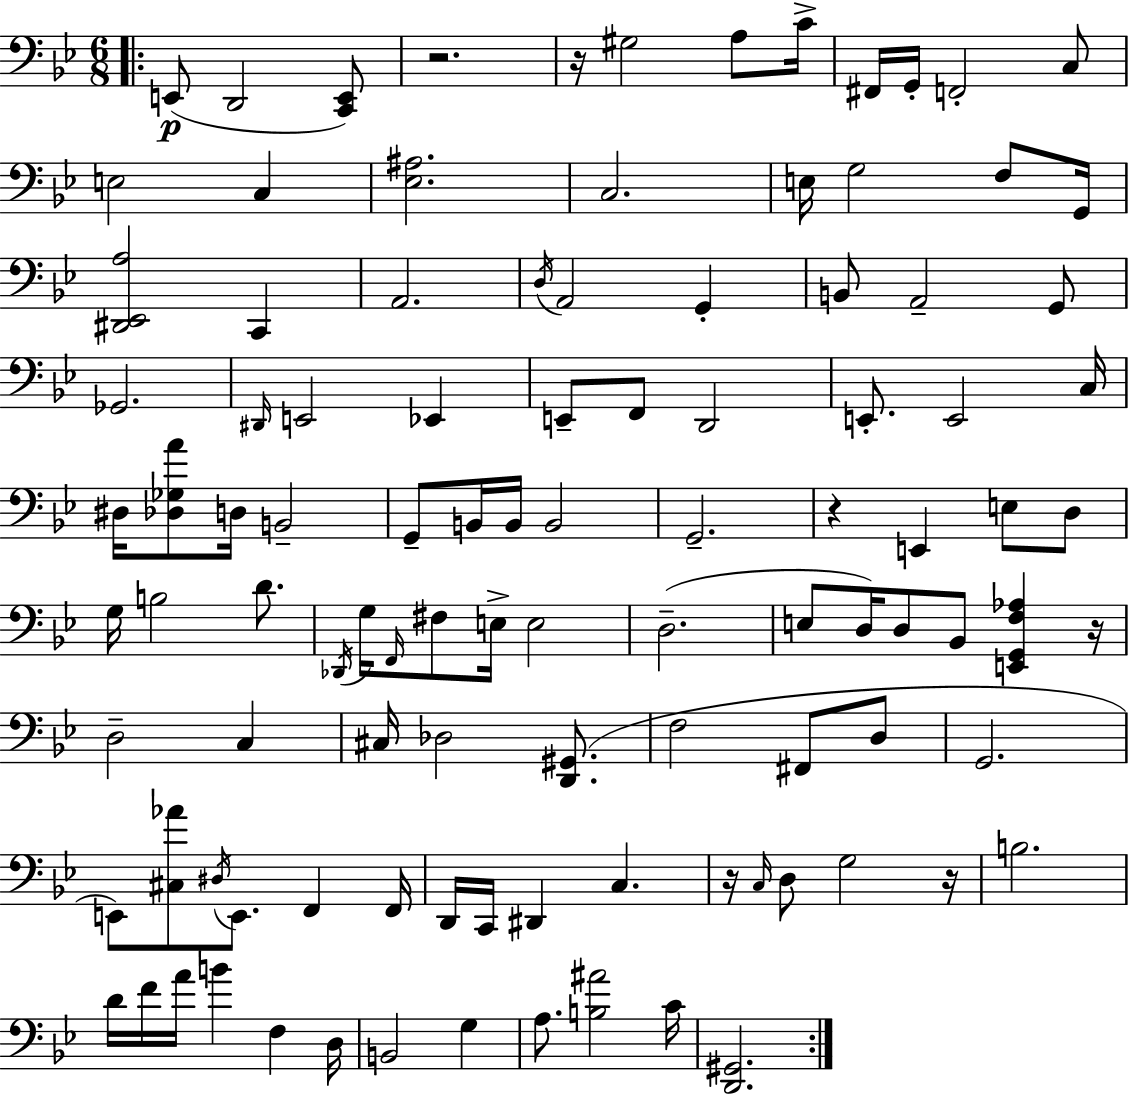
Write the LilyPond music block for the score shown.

{
  \clef bass
  \numericTimeSignature
  \time 6/8
  \key g \minor
  \repeat volta 2 { \bar ".|:" e,8(\p d,2 <c, e,>8) | r2. | r16 gis2 a8 c'16-> | fis,16 g,16-. f,2-. c8 | \break e2 c4 | <ees ais>2. | c2. | e16 g2 f8 g,16 | \break <dis, ees, a>2 c,4 | a,2. | \acciaccatura { d16 } a,2 g,4-. | b,8 a,2-- g,8 | \break ges,2. | \grace { dis,16 } e,2 ees,4 | e,8-- f,8 d,2 | e,8.-. e,2 c16 | \break dis16 <des ges a'>8 d16 b,2-- | g,8-- b,16 b,16 b,2 | g,2.-- | r4 e,4 e8 d8 | \break g16 b2 d'8. | \acciaccatura { des,16 } g16 \grace { f,16 } fis8 e16-> e2 | d2.--( | e8 d16) d8 bes,8 <e, g, f aes>4 r16 | \break d2-- c4 | cis16 des2 <d, gis,>8.( | f2 fis,8 d8 | g,2. | \break e,8) <cis aes'>8 \acciaccatura { dis16 } e,8. f,4 f,16 | d,16 c,16 dis,4 c4. | r16 \grace { c16 } d8 g2 r16 | b2. | \break d'16 f'16 a'16 b'4 f4 d16 | b,2 g4 | a8. <b ais'>2 c'16 | <d, gis,>2. | \break }
}